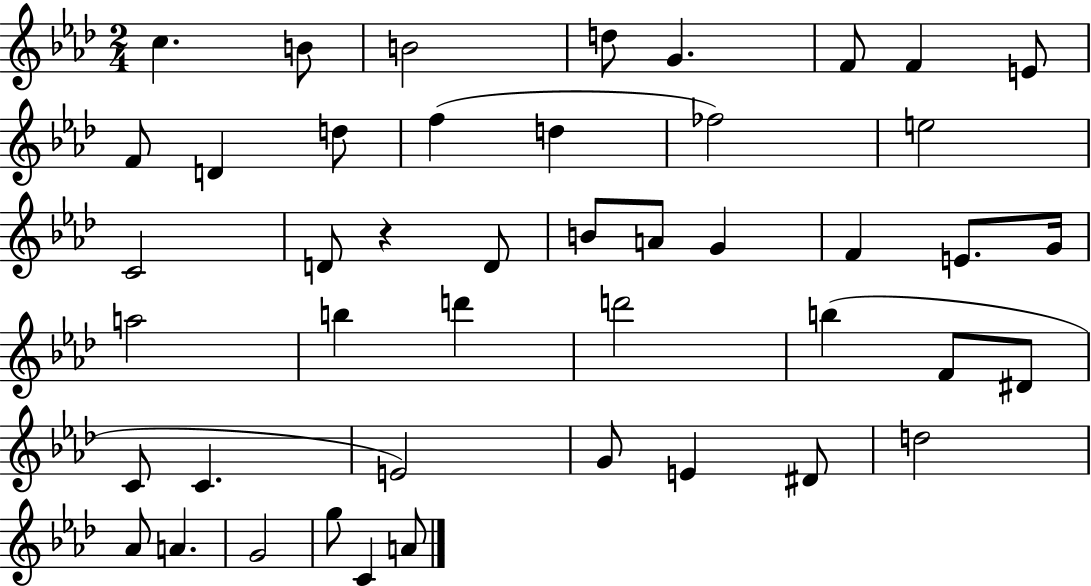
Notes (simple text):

C5/q. B4/e B4/h D5/e G4/q. F4/e F4/q E4/e F4/e D4/q D5/e F5/q D5/q Fb5/h E5/h C4/h D4/e R/q D4/e B4/e A4/e G4/q F4/q E4/e. G4/s A5/h B5/q D6/q D6/h B5/q F4/e D#4/e C4/e C4/q. E4/h G4/e E4/q D#4/e D5/h Ab4/e A4/q. G4/h G5/e C4/q A4/e